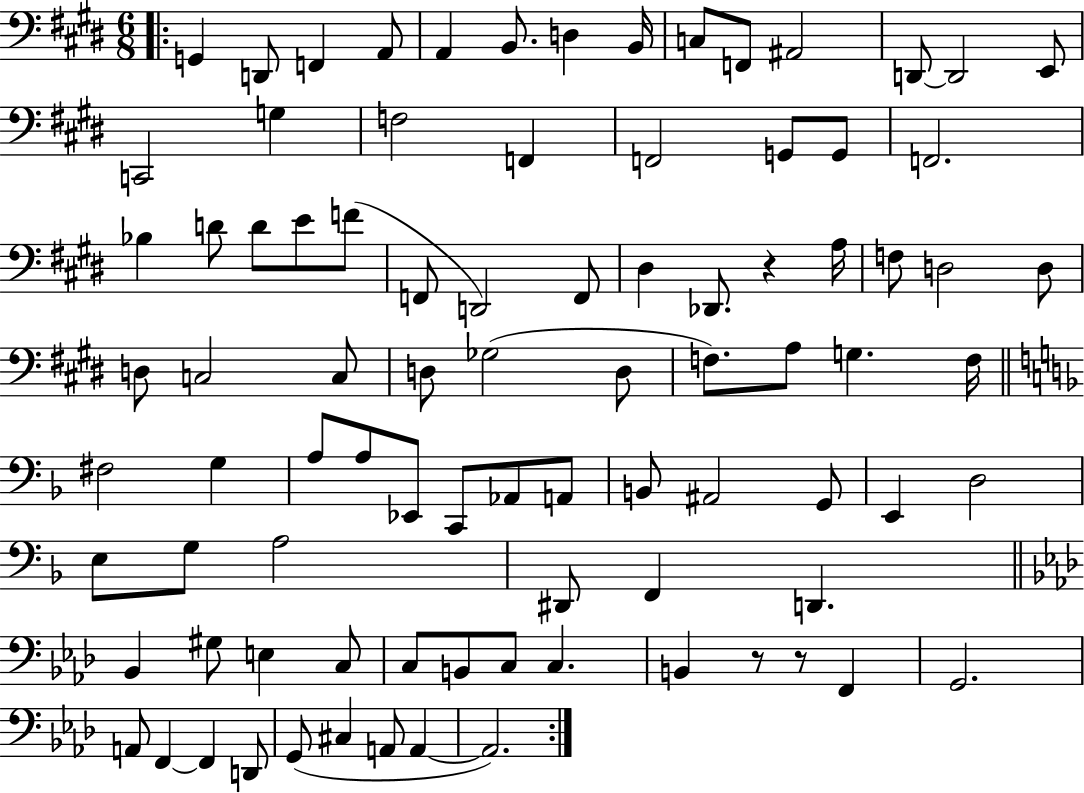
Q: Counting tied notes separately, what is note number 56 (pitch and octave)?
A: A#2